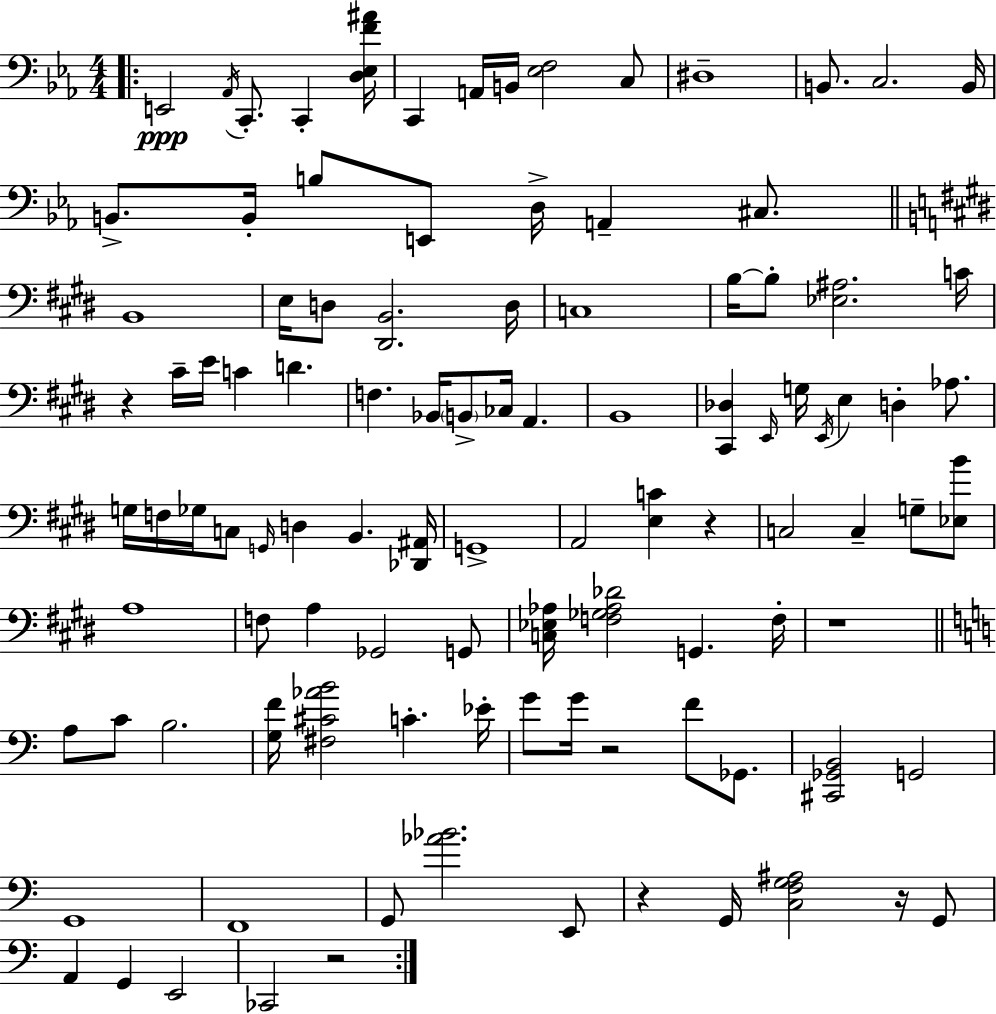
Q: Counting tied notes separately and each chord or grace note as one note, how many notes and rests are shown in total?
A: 104